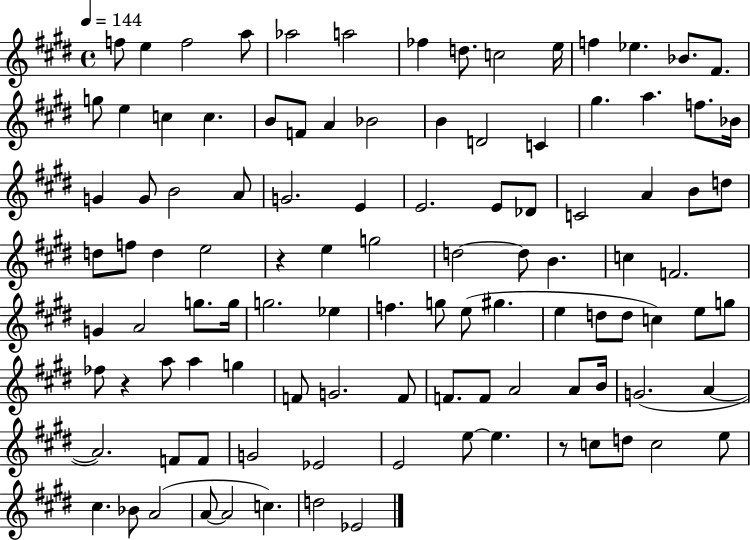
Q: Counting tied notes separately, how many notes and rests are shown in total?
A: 106